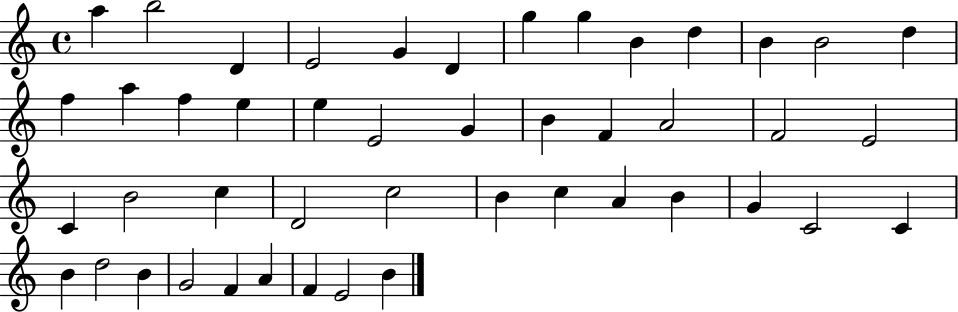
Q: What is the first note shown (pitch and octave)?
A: A5